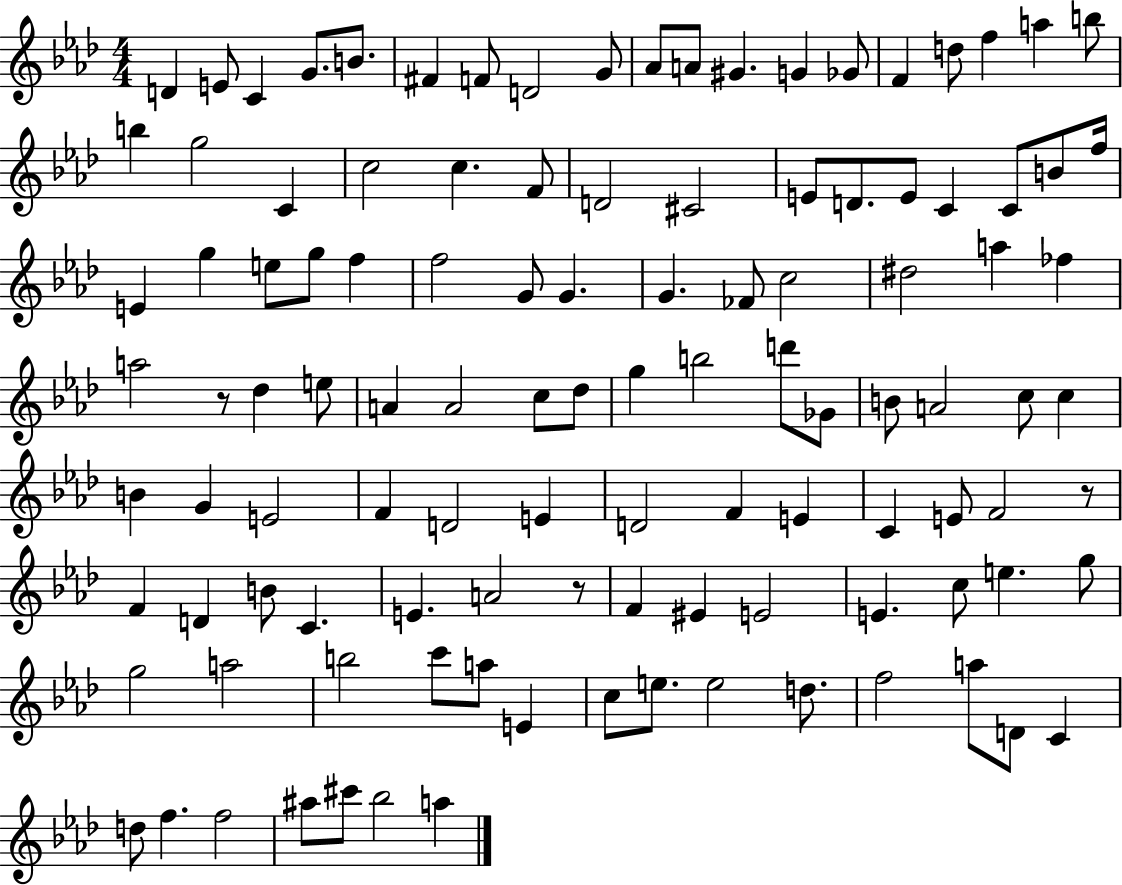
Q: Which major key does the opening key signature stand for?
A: Ab major